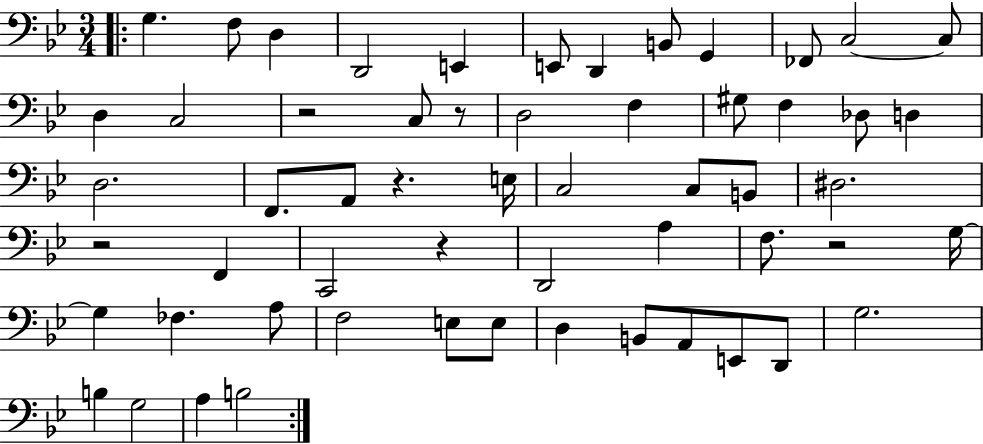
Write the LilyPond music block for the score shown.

{
  \clef bass
  \numericTimeSignature
  \time 3/4
  \key bes \major
  \repeat volta 2 { \bar ".|:" g4. f8 d4 | d,2 e,4 | e,8 d,4 b,8 g,4 | fes,8 c2~ c8 | \break d4 c2 | r2 c8 r8 | d2 f4 | gis8 f4 des8 d4 | \break d2. | f,8. a,8 r4. e16 | c2 c8 b,8 | dis2. | \break r2 f,4 | c,2 r4 | d,2 a4 | f8. r2 g16~ | \break g4 fes4. a8 | f2 e8 e8 | d4 b,8 a,8 e,8 d,8 | g2. | \break b4 g2 | a4 b2 | }
}